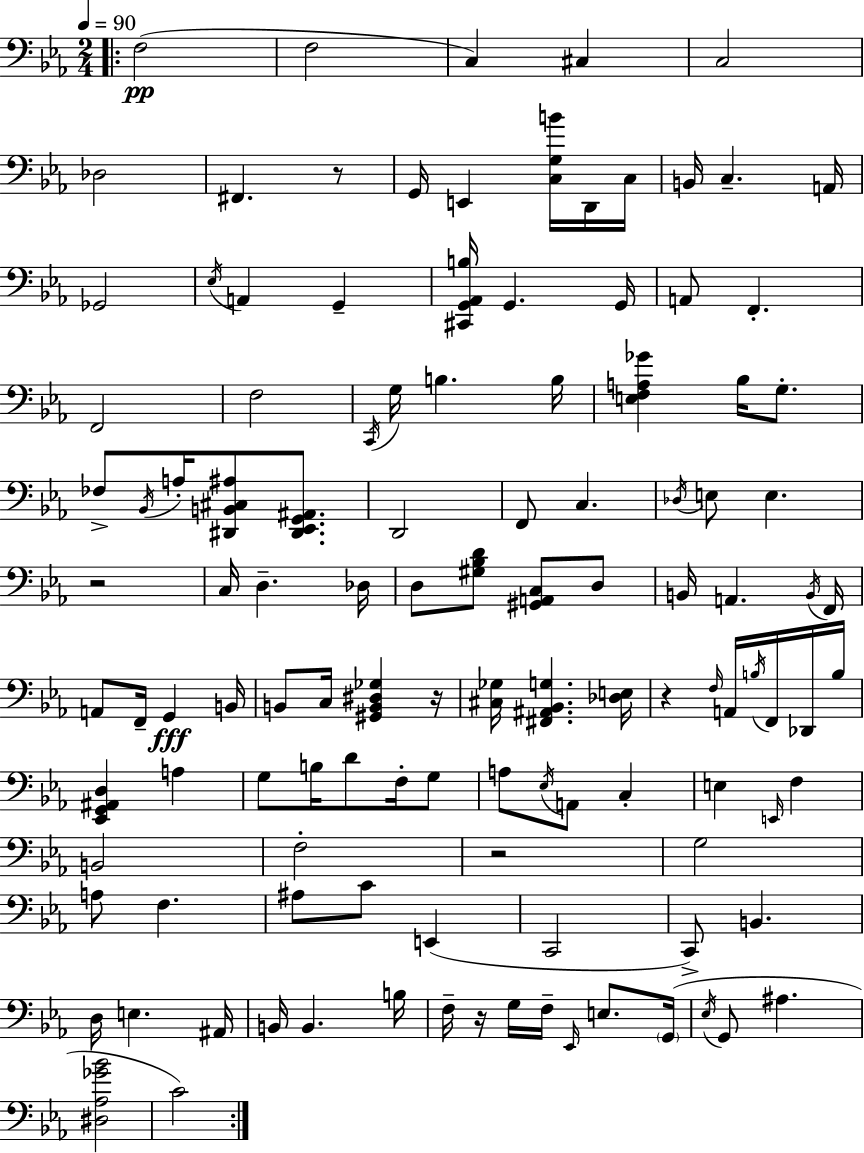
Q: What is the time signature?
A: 2/4